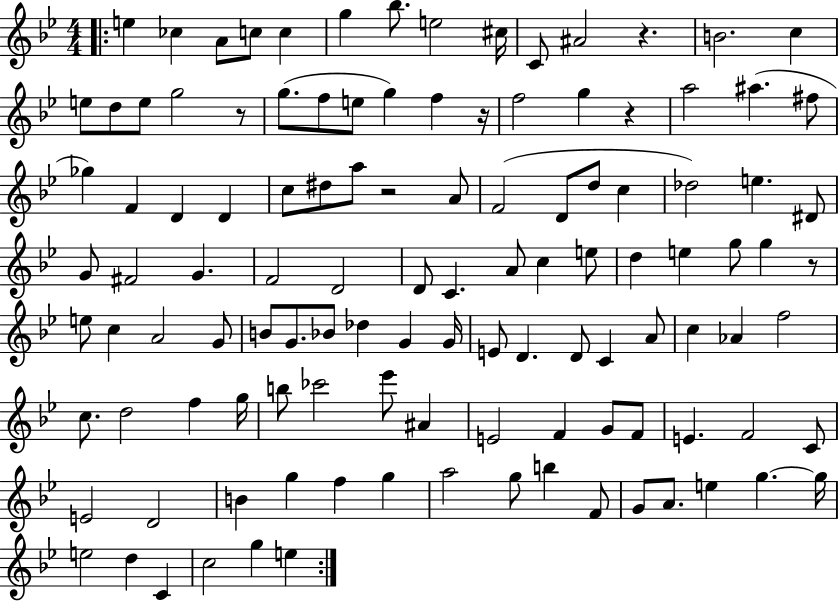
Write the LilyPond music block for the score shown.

{
  \clef treble
  \numericTimeSignature
  \time 4/4
  \key bes \major
  \repeat volta 2 { \bar ".|:" e''4 ces''4 a'8 c''8 c''4 | g''4 bes''8. e''2 cis''16 | c'8 ais'2 r4. | b'2. c''4 | \break e''8 d''8 e''8 g''2 r8 | g''8.( f''8 e''8 g''4) f''4 r16 | f''2 g''4 r4 | a''2 ais''4.( fis''8 | \break ges''4) f'4 d'4 d'4 | c''8 dis''8 a''8 r2 a'8 | f'2( d'8 d''8 c''4 | des''2) e''4. dis'8 | \break g'8 fis'2 g'4. | f'2 d'2 | d'8 c'4. a'8 c''4 e''8 | d''4 e''4 g''8 g''4 r8 | \break e''8 c''4 a'2 g'8 | b'8 g'8. bes'8 des''4 g'4 g'16 | e'8 d'4. d'8 c'4 a'8 | c''4 aes'4 f''2 | \break c''8. d''2 f''4 g''16 | b''8 ces'''2 ees'''8 ais'4 | e'2 f'4 g'8 f'8 | e'4. f'2 c'8 | \break e'2 d'2 | b'4 g''4 f''4 g''4 | a''2 g''8 b''4 f'8 | g'8 a'8. e''4 g''4.~ g''16 | \break e''2 d''4 c'4 | c''2 g''4 e''4 | }
}